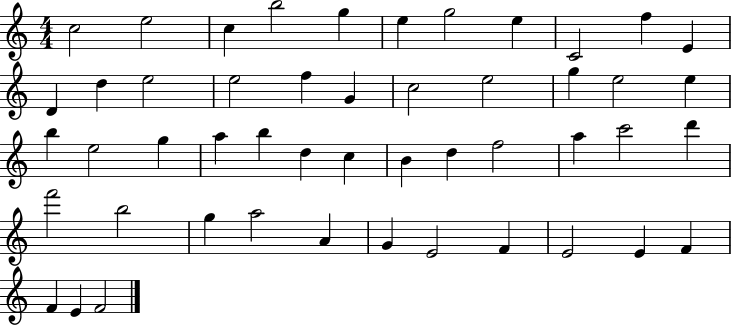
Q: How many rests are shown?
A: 0